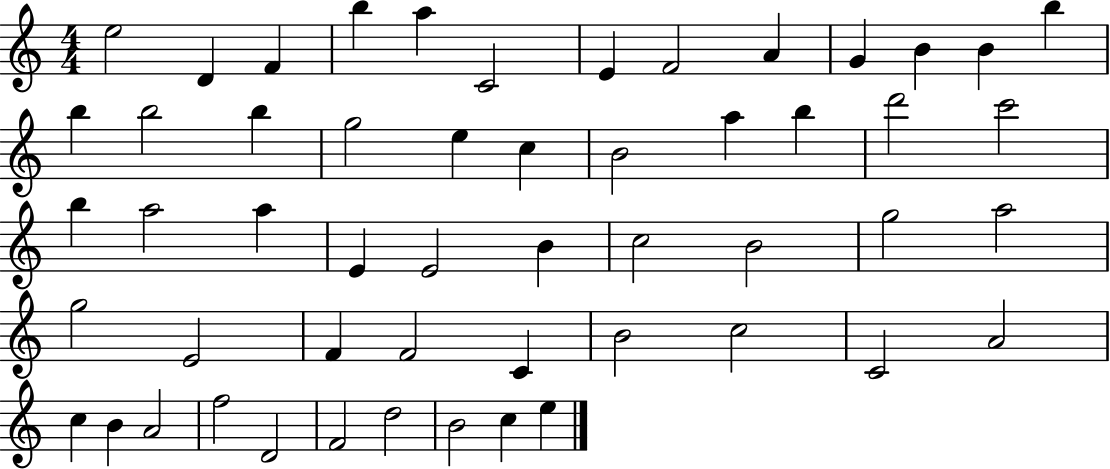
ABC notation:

X:1
T:
M:4/4
L:1/8
K:C
e4 D2 F2 | b2 a2 C4 | E2 F4 A2 | G2 B2 B2 b2 |
b2 b4 b2 | g4 e2 c2 | B4 a2 b2 | d'4 c'4 |
b2 a4 a2 | E2 E4 B2 | c4 B4 | g4 a4 |
g4 E4 | F2 F4 C2 | B4 c4 | C4 A4 |
c2 B2 A4 | f4 D4 | F4 d4 | B4 c2 e2 |]